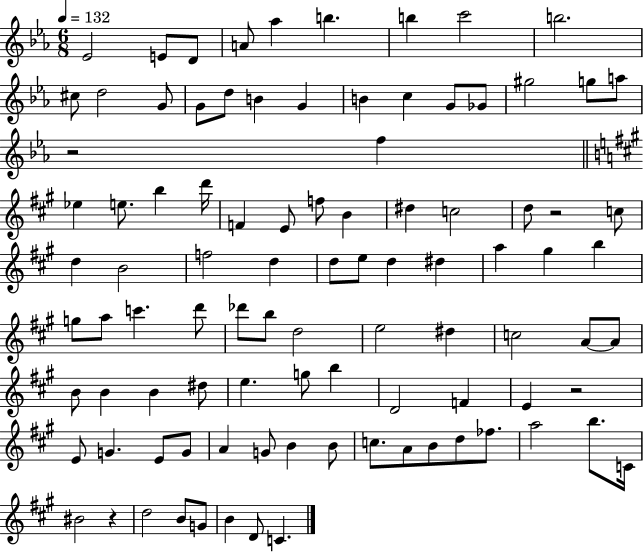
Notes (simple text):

Eb4/h E4/e D4/e A4/e Ab5/q B5/q. B5/q C6/h B5/h. C#5/e D5/h G4/e G4/e D5/e B4/q G4/q B4/q C5/q G4/e Gb4/e G#5/h G5/e A5/e R/h F5/q Eb5/q E5/e. B5/q D6/s F4/q E4/e F5/e B4/q D#5/q C5/h D5/e R/h C5/e D5/q B4/h F5/h D5/q D5/e E5/e D5/q D#5/q A5/q G#5/q B5/q G5/e A5/e C6/q. D6/e Db6/e B5/e D5/h E5/h D#5/q C5/h A4/e A4/e B4/e B4/q B4/q D#5/e E5/q. G5/e B5/q D4/h F4/q E4/q R/h E4/e G4/q. E4/e G4/e A4/q G4/e B4/q B4/e C5/e. A4/e B4/e D5/e Fb5/e. A5/h B5/e. C4/s B#4/h R/q D5/h B4/e G4/e B4/q D4/e C4/q.